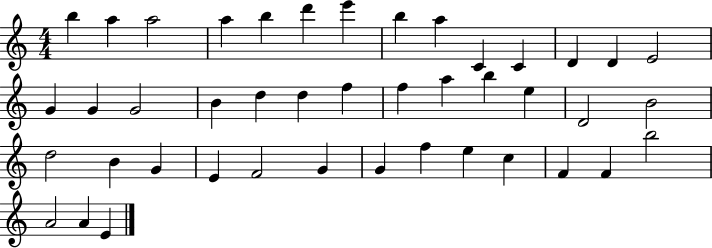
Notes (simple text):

B5/q A5/q A5/h A5/q B5/q D6/q E6/q B5/q A5/q C4/q C4/q D4/q D4/q E4/h G4/q G4/q G4/h B4/q D5/q D5/q F5/q F5/q A5/q B5/q E5/q D4/h B4/h D5/h B4/q G4/q E4/q F4/h G4/q G4/q F5/q E5/q C5/q F4/q F4/q B5/h A4/h A4/q E4/q